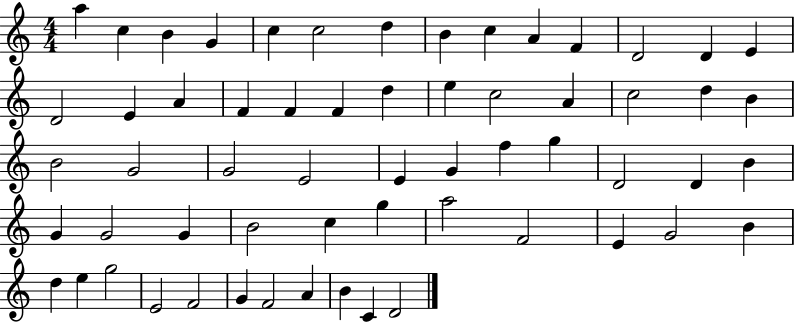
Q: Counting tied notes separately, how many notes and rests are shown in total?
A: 60